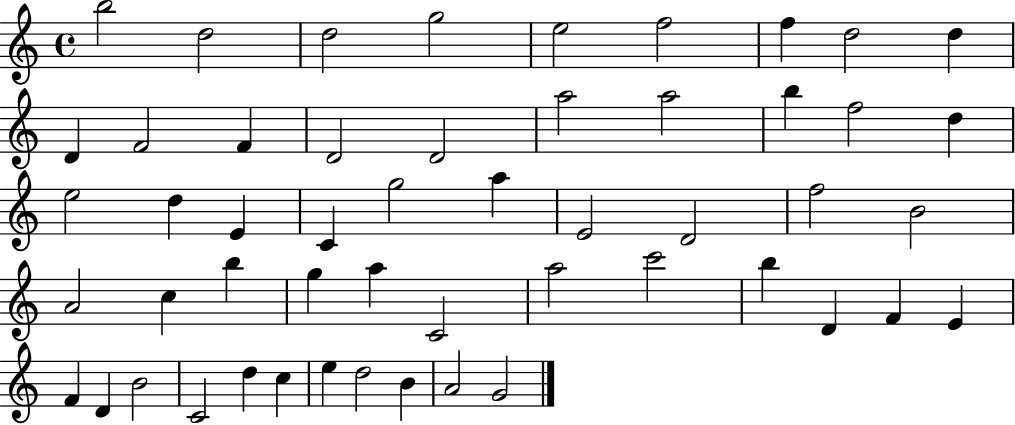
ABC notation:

X:1
T:
M:C
L:1/8
K:C
b4 d4 | d4 g4 | e4 f4 | f2 d4 d2 |
D2 F4 F2 | D4 D4 | a4 a4 | b2 f4 d2 |
e4 d2 E2 | C2 g4 a2 | E4 D4 | f4 B4 |
A4 c2 b2 | g2 a2 C4 | a4 c'4 | b2 D2 F2 E2 |
F2 D2 B4 | C4 d2 c2 | e2 d4 B2 | A4 G4 |]